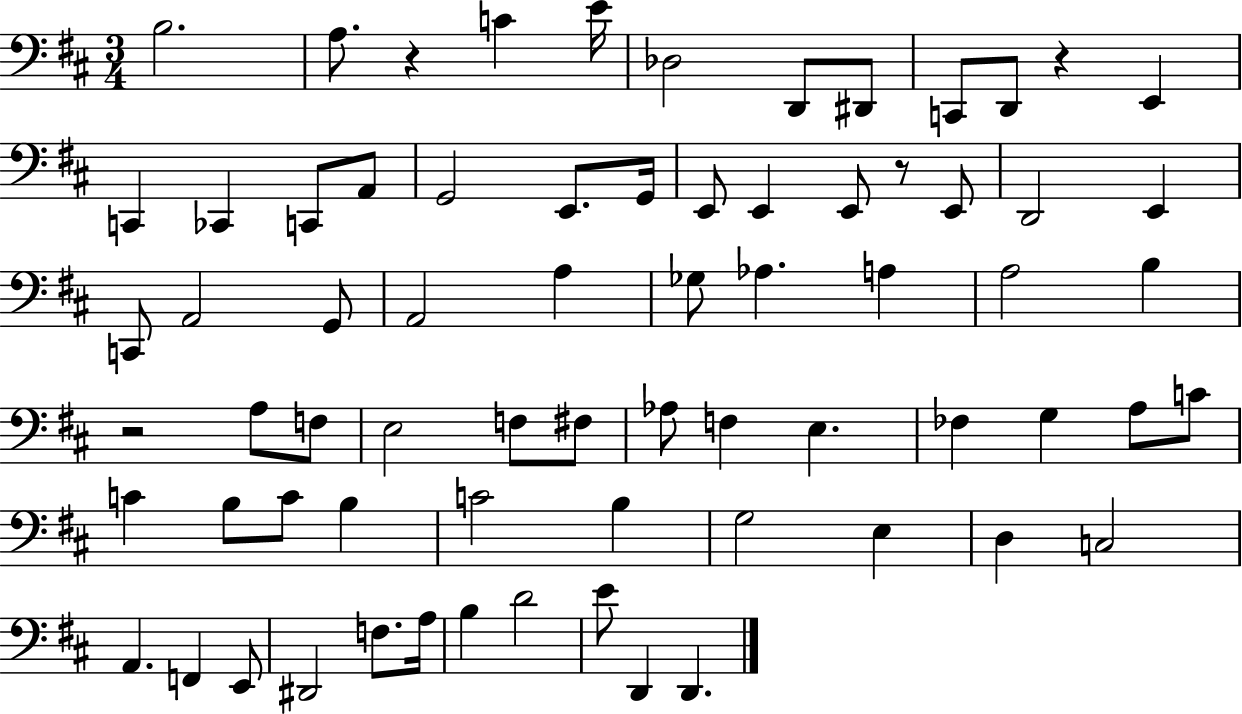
B3/h. A3/e. R/q C4/q E4/s Db3/h D2/e D#2/e C2/e D2/e R/q E2/q C2/q Cb2/q C2/e A2/e G2/h E2/e. G2/s E2/e E2/q E2/e R/e E2/e D2/h E2/q C2/e A2/h G2/e A2/h A3/q Gb3/e Ab3/q. A3/q A3/h B3/q R/h A3/e F3/e E3/h F3/e F#3/e Ab3/e F3/q E3/q. Fb3/q G3/q A3/e C4/e C4/q B3/e C4/e B3/q C4/h B3/q G3/h E3/q D3/q C3/h A2/q. F2/q E2/e D#2/h F3/e. A3/s B3/q D4/h E4/e D2/q D2/q.